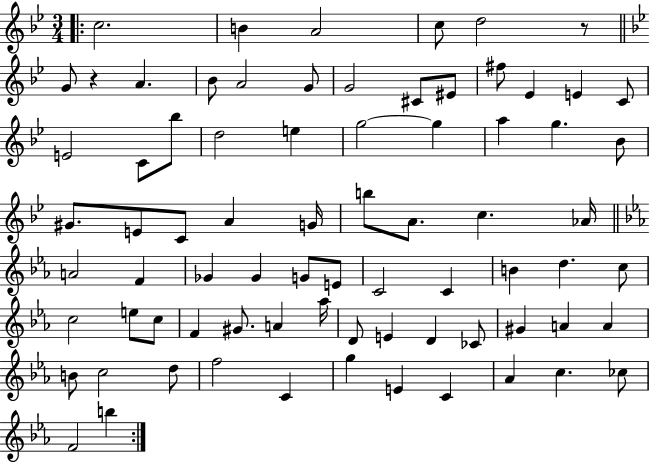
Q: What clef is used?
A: treble